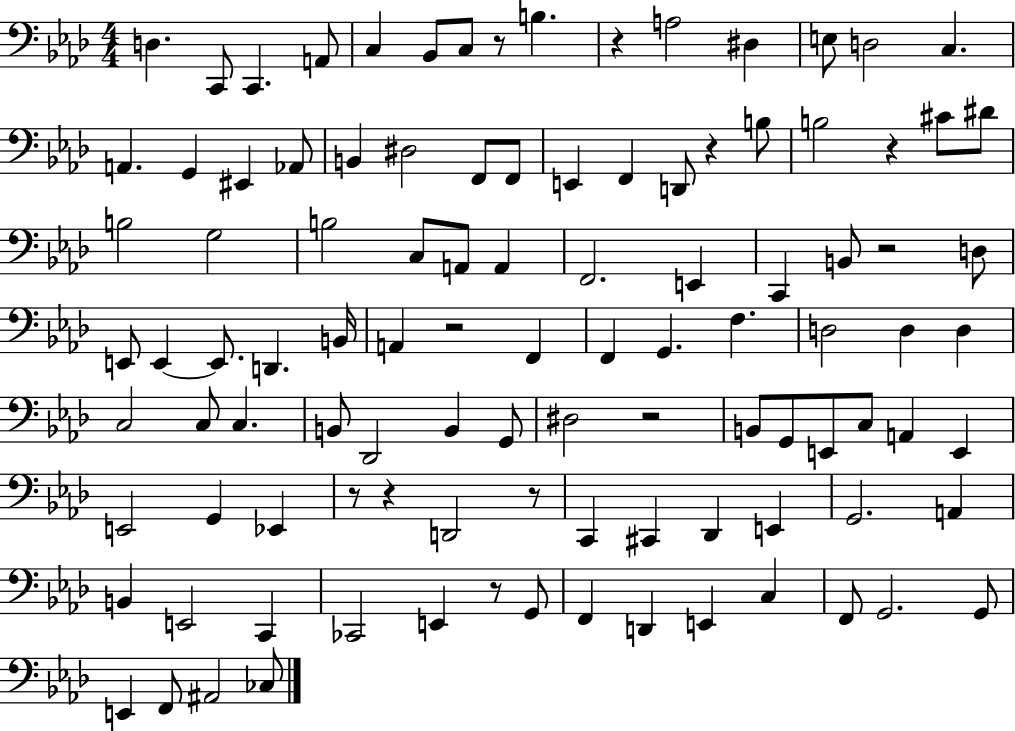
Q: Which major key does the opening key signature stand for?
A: Ab major